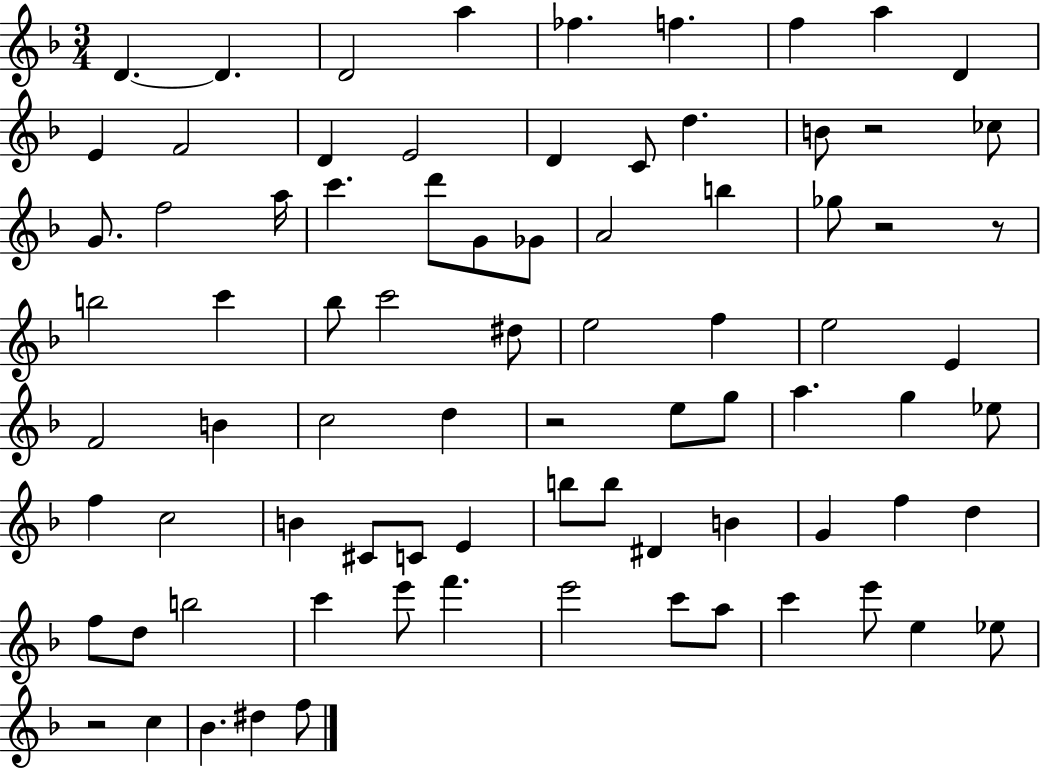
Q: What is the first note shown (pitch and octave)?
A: D4